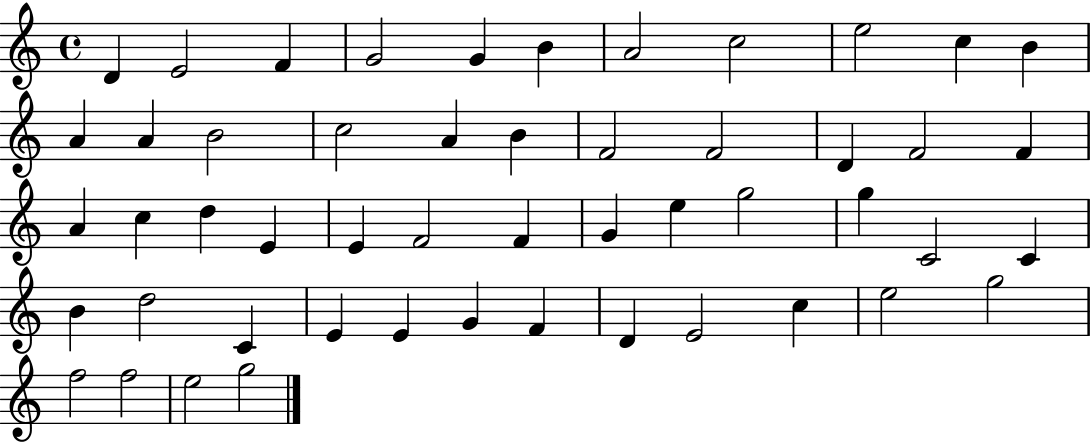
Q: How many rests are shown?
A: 0